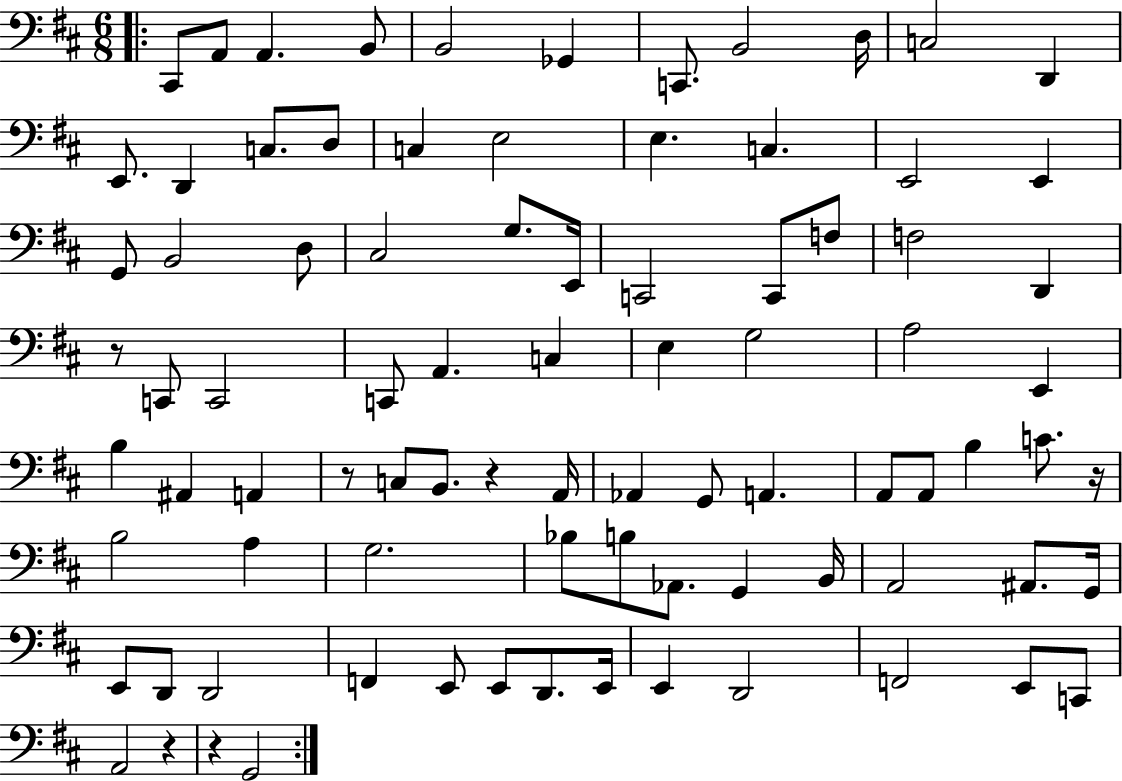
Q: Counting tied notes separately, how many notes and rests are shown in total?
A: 86